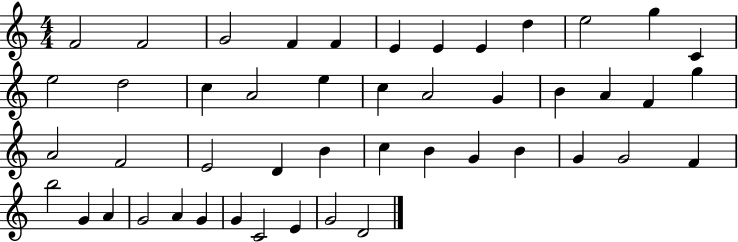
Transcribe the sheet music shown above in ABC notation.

X:1
T:
M:4/4
L:1/8
K:C
F4 F4 | G4 F2 F2 | E2 E2 E2 d2 | e4 g2 C2 |
e4 d4 | c2 A4 e2 | c2 A4 G2 | B2 A2 F2 g2 |
A4 F4 | E4 D2 B2 | c2 B2 G2 B2 | G2 G4 F2 |
b4 G2 A2 | G4 A2 G2 | G2 C4 E2 | G4 D4 |]